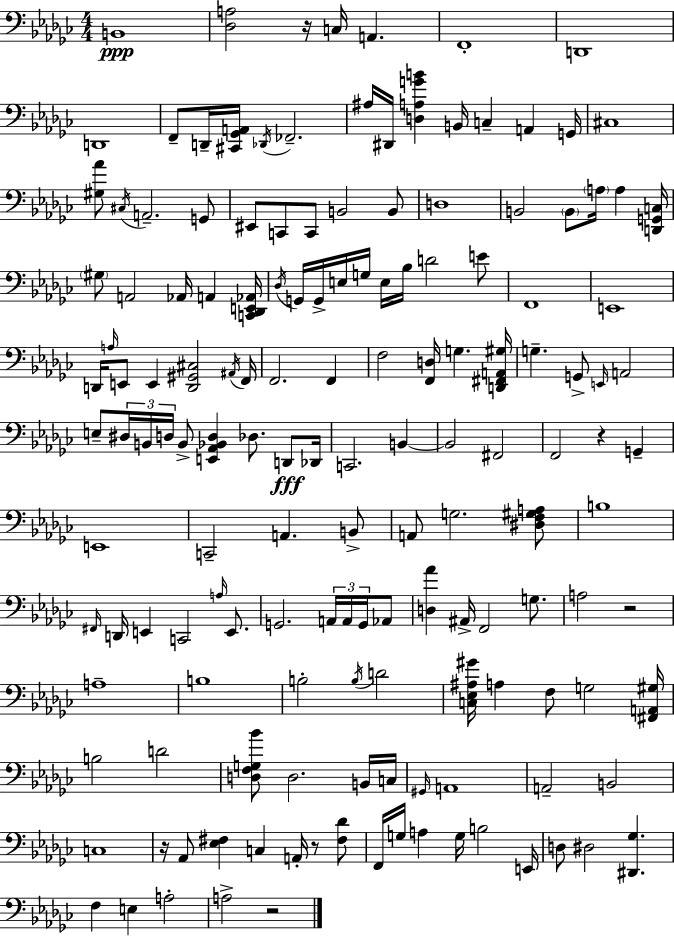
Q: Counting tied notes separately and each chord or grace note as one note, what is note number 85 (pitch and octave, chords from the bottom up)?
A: C2